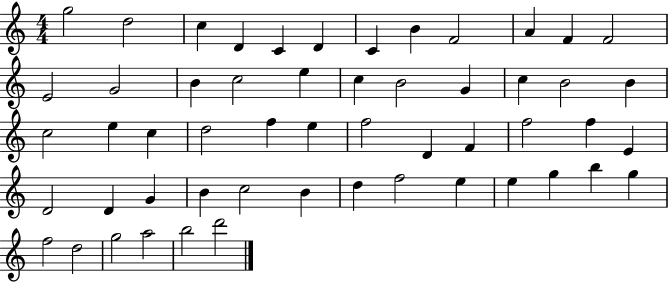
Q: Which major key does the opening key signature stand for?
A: C major